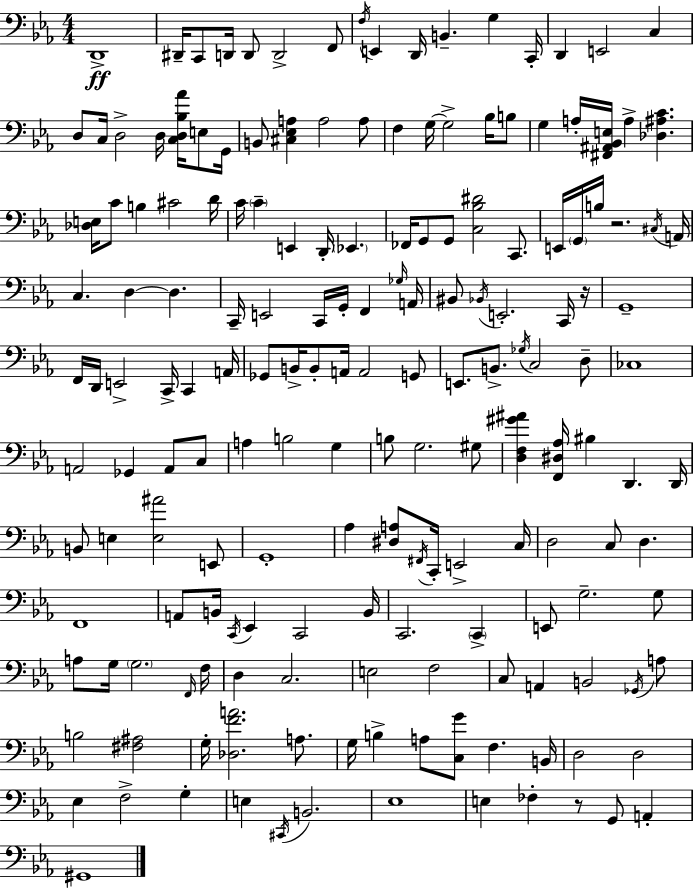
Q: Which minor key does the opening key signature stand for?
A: C minor